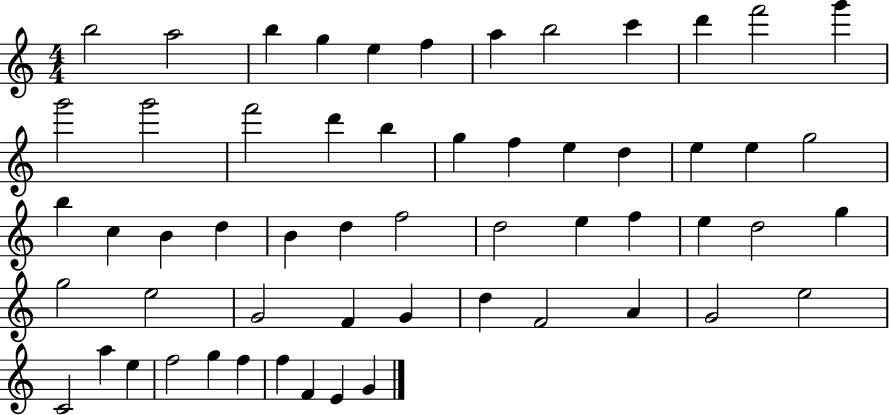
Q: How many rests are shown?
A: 0